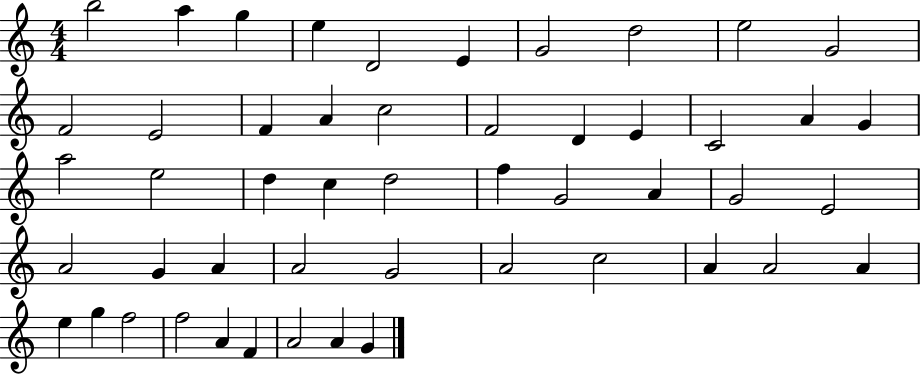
{
  \clef treble
  \numericTimeSignature
  \time 4/4
  \key c \major
  b''2 a''4 g''4 | e''4 d'2 e'4 | g'2 d''2 | e''2 g'2 | \break f'2 e'2 | f'4 a'4 c''2 | f'2 d'4 e'4 | c'2 a'4 g'4 | \break a''2 e''2 | d''4 c''4 d''2 | f''4 g'2 a'4 | g'2 e'2 | \break a'2 g'4 a'4 | a'2 g'2 | a'2 c''2 | a'4 a'2 a'4 | \break e''4 g''4 f''2 | f''2 a'4 f'4 | a'2 a'4 g'4 | \bar "|."
}